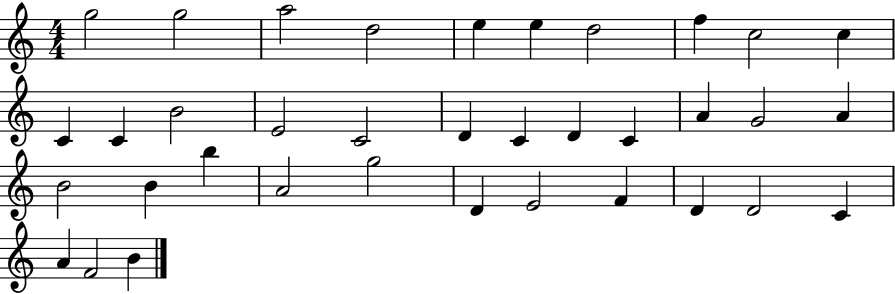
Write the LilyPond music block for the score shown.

{
  \clef treble
  \numericTimeSignature
  \time 4/4
  \key c \major
  g''2 g''2 | a''2 d''2 | e''4 e''4 d''2 | f''4 c''2 c''4 | \break c'4 c'4 b'2 | e'2 c'2 | d'4 c'4 d'4 c'4 | a'4 g'2 a'4 | \break b'2 b'4 b''4 | a'2 g''2 | d'4 e'2 f'4 | d'4 d'2 c'4 | \break a'4 f'2 b'4 | \bar "|."
}